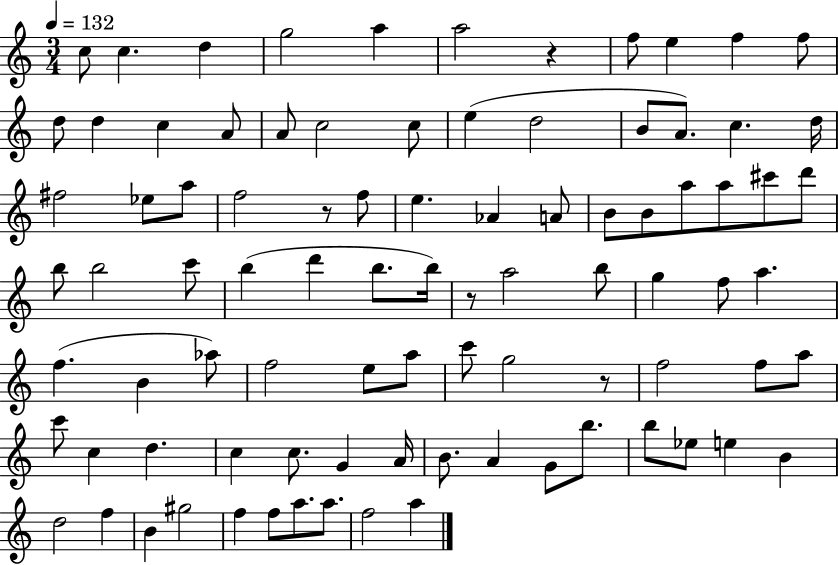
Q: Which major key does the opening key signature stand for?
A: C major